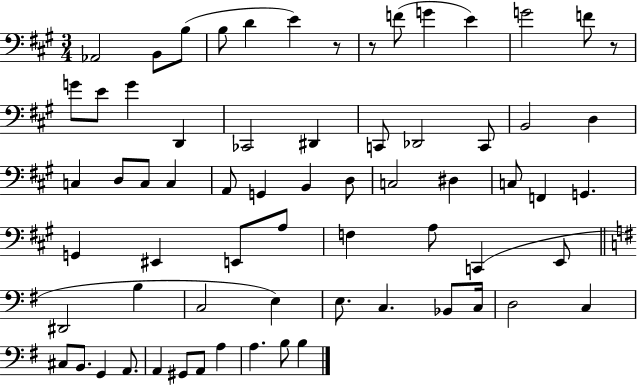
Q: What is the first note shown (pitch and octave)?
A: Ab2